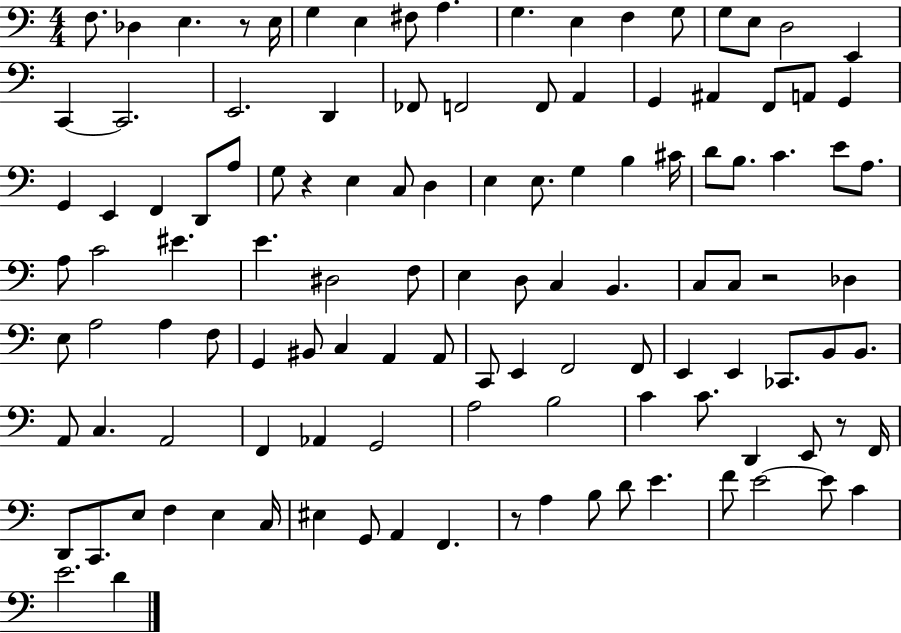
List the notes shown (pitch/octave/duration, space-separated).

F3/e. Db3/q E3/q. R/e E3/s G3/q E3/q F#3/e A3/q. G3/q. E3/q F3/q G3/e G3/e E3/e D3/h E2/q C2/q C2/h. E2/h. D2/q Fb2/e F2/h F2/e A2/q G2/q A#2/q F2/e A2/e G2/q G2/q E2/q F2/q D2/e A3/e G3/e R/q E3/q C3/e D3/q E3/q E3/e. G3/q B3/q C#4/s D4/e B3/e. C4/q. E4/e A3/e. A3/e C4/h E#4/q. E4/q. D#3/h F3/e E3/q D3/e C3/q B2/q. C3/e C3/e R/h Db3/q E3/e A3/h A3/q F3/e G2/q B#2/e C3/q A2/q A2/e C2/e E2/q F2/h F2/e E2/q E2/q Cb2/e. B2/e B2/e. A2/e C3/q. A2/h F2/q Ab2/q G2/h A3/h B3/h C4/q C4/e. D2/q E2/e R/e F2/s D2/e C2/e. E3/e F3/q E3/q C3/s E#3/q G2/e A2/q F2/q. R/e A3/q B3/e D4/e E4/q. F4/e E4/h E4/e C4/q E4/h. D4/q